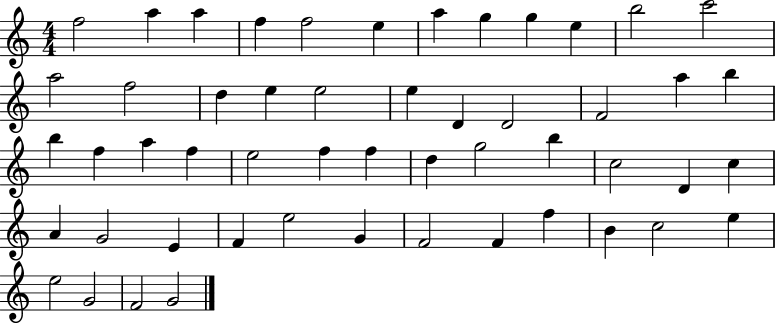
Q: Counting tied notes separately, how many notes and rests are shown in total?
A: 52